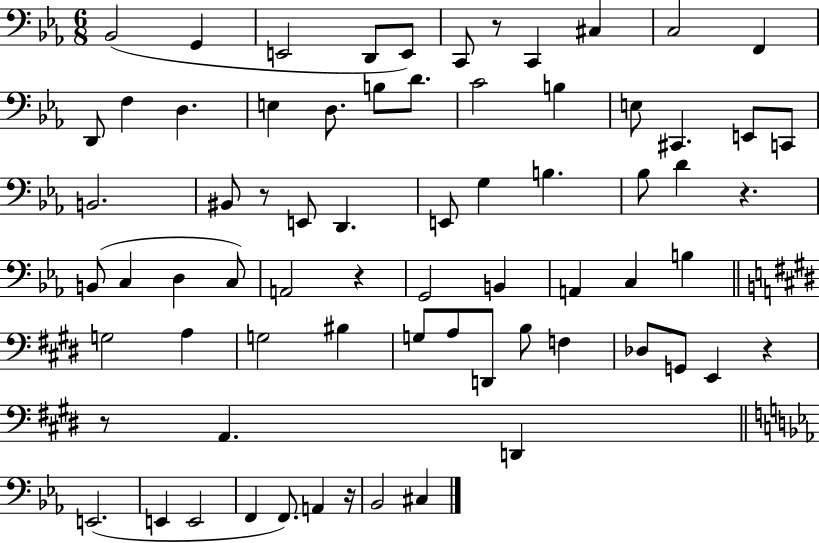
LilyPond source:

{
  \clef bass
  \numericTimeSignature
  \time 6/8
  \key ees \major
  bes,2( g,4 | e,2 d,8 e,8) | c,8 r8 c,4 cis4 | c2 f,4 | \break d,8 f4 d4. | e4 d8. b8 d'8. | c'2 b4 | e8 cis,4. e,8 c,8 | \break b,2. | bis,8 r8 e,8 d,4. | e,8 g4 b4. | bes8 d'4 r4. | \break b,8( c4 d4 c8) | a,2 r4 | g,2 b,4 | a,4 c4 b4 | \break \bar "||" \break \key e \major g2 a4 | g2 bis4 | g8 a8 d,8 b8 f4 | des8 g,8 e,4 r4 | \break r8 a,4. d,4 | \bar "||" \break \key ees \major e,2.( | e,4 e,2 | f,4 f,8.) a,4 r16 | bes,2 cis4 | \break \bar "|."
}